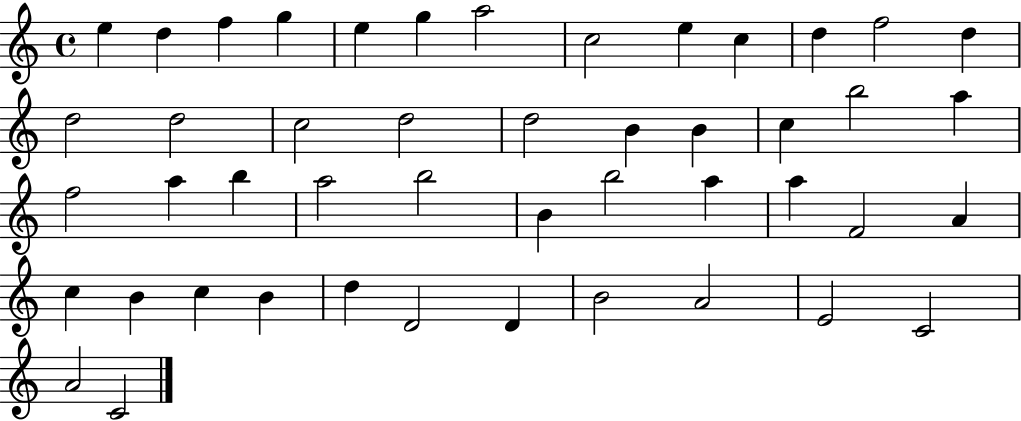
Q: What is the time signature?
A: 4/4